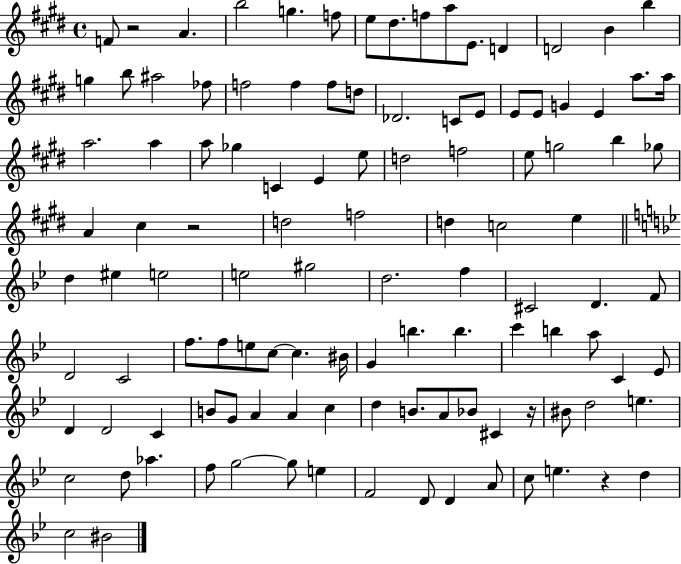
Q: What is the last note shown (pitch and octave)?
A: B#4